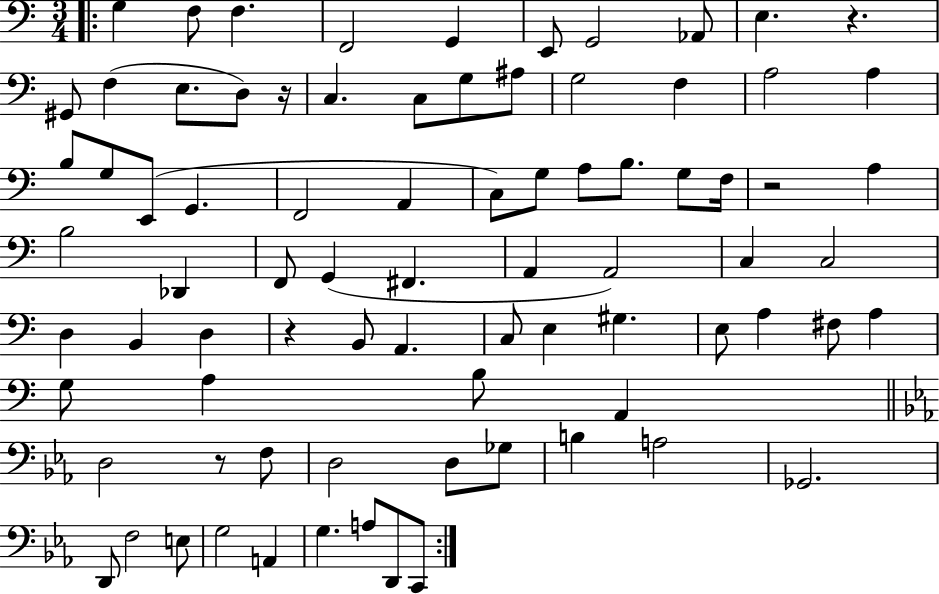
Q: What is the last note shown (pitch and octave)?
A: C2